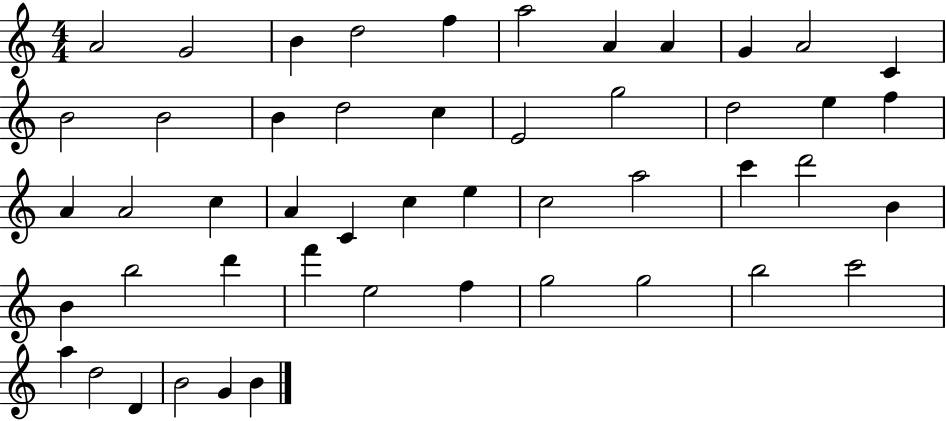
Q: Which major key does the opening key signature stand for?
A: C major